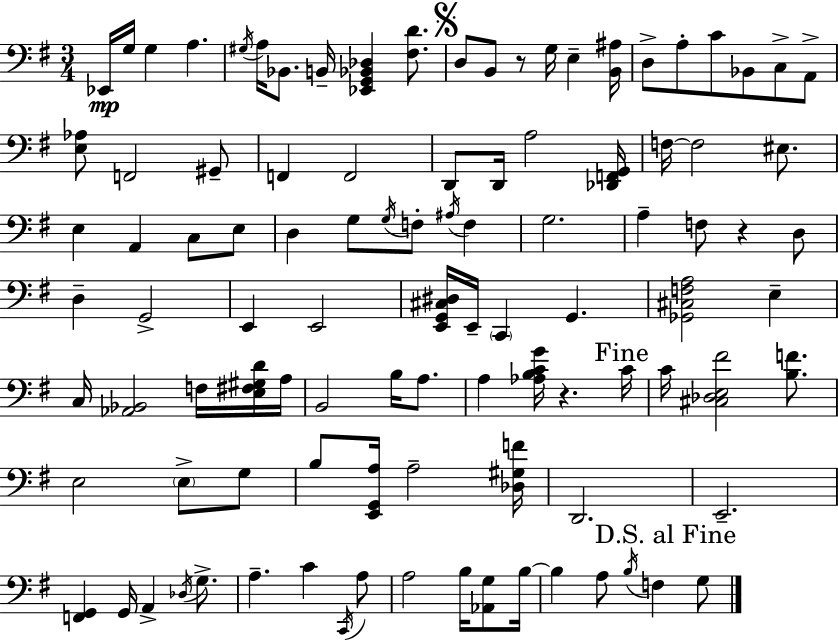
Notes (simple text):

Eb2/s G3/s G3/q A3/q. {G#3/s} A3/s Bb2/e. B2/s [Eb2,G2,Bb2,Db3]/q [F#3,D4]/e. D3/e B2/e R/e G3/s E3/q [B2,A#3]/s D3/e A3/e C4/e Bb2/e C3/e A2/e [E3,Ab3]/e F2/h G#2/e F2/q F2/h D2/e D2/s A3/h [Db2,F2,G2]/s F3/s F3/h E#3/e. E3/q A2/q C3/e E3/e D3/q G3/e {G3/s} F3/e {A#3/s} F3/q G3/h. A3/q F3/e R/q D3/e D3/q G2/h E2/q E2/h [E2,G2,C#3,D#3]/s E2/s C2/q G2/q. [Gb2,C#3,F3,A3]/h E3/q C3/s [Ab2,Bb2]/h F3/s [E3,F#3,G#3,D4]/s A3/s B2/h B3/s A3/e. A3/q [Ab3,B3,C4,G4]/s R/q. C4/s C4/s [C#3,Db3,E3,F#4]/h [B3,F4]/e. E3/h E3/e G3/e B3/e [E2,G2,A3]/s A3/h [Db3,G#3,F4]/s D2/h. E2/h. [F2,G2]/q G2/s A2/q {Db3/s} G3/e. A3/q. C4/q {C2/s} A3/e A3/h B3/s [Ab2,G3]/e B3/s B3/q A3/e {B3/s} F3/q G3/e